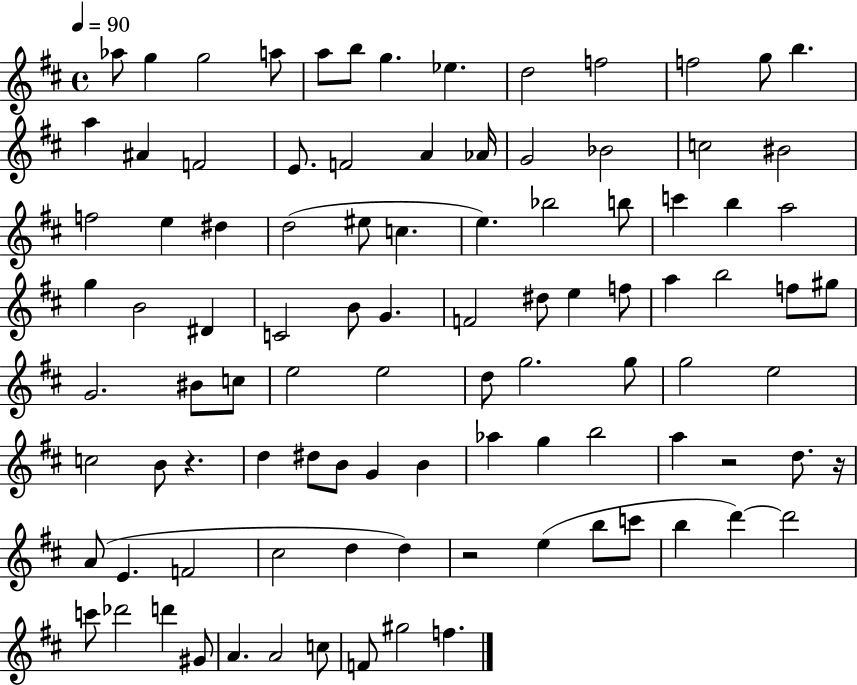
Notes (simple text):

Ab5/e G5/q G5/h A5/e A5/e B5/e G5/q. Eb5/q. D5/h F5/h F5/h G5/e B5/q. A5/q A#4/q F4/h E4/e. F4/h A4/q Ab4/s G4/h Bb4/h C5/h B#4/h F5/h E5/q D#5/q D5/h E#5/e C5/q. E5/q. Bb5/h B5/e C6/q B5/q A5/h G5/q B4/h D#4/q C4/h B4/e G4/q. F4/h D#5/e E5/q F5/e A5/q B5/h F5/e G#5/e G4/h. B#4/e C5/e E5/h E5/h D5/e G5/h. G5/e G5/h E5/h C5/h B4/e R/q. D5/q D#5/e B4/e G4/q B4/q Ab5/q G5/q B5/h A5/q R/h D5/e. R/s A4/e E4/q. F4/h C#5/h D5/q D5/q R/h E5/q B5/e C6/e B5/q D6/q D6/h C6/e Db6/h D6/q G#4/e A4/q. A4/h C5/e F4/e G#5/h F5/q.